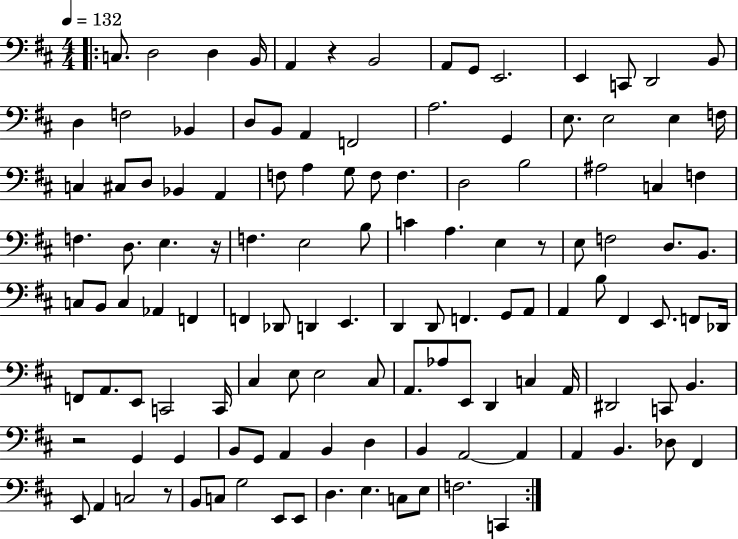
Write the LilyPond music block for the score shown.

{
  \clef bass
  \numericTimeSignature
  \time 4/4
  \key d \major
  \tempo 4 = 132
  \repeat volta 2 { \bar ".|:" c8. d2 d4 b,16 | a,4 r4 b,2 | a,8 g,8 e,2. | e,4 c,8 d,2 b,8 | \break d4 f2 bes,4 | d8 b,8 a,4 f,2 | a2. g,4 | e8. e2 e4 f16 | \break c4 cis8 d8 bes,4 a,4 | f8 a4 g8 f8 f4. | d2 b2 | ais2 c4 f4 | \break f4. d8. e4. r16 | f4. e2 b8 | c'4 a4. e4 r8 | e8 f2 d8. b,8. | \break c8 b,8 c4 aes,4 f,4 | f,4 des,8 d,4 e,4. | d,4 d,8 f,4. g,8 a,8 | a,4 b8 fis,4 e,8. f,8 des,16 | \break f,8 a,8. e,8 c,2 c,16 | cis4 e8 e2 cis8 | a,8. aes8 e,8 d,4 c4 a,16 | dis,2 c,8 b,4. | \break r2 g,4 g,4 | b,8 g,8 a,4 b,4 d4 | b,4 a,2~ a,4 | a,4 b,4. des8 fis,4 | \break e,8 a,4 c2 r8 | b,8 c8 g2 e,8 e,8 | d4. e4. c8 e8 | f2. c,4 | \break }
}